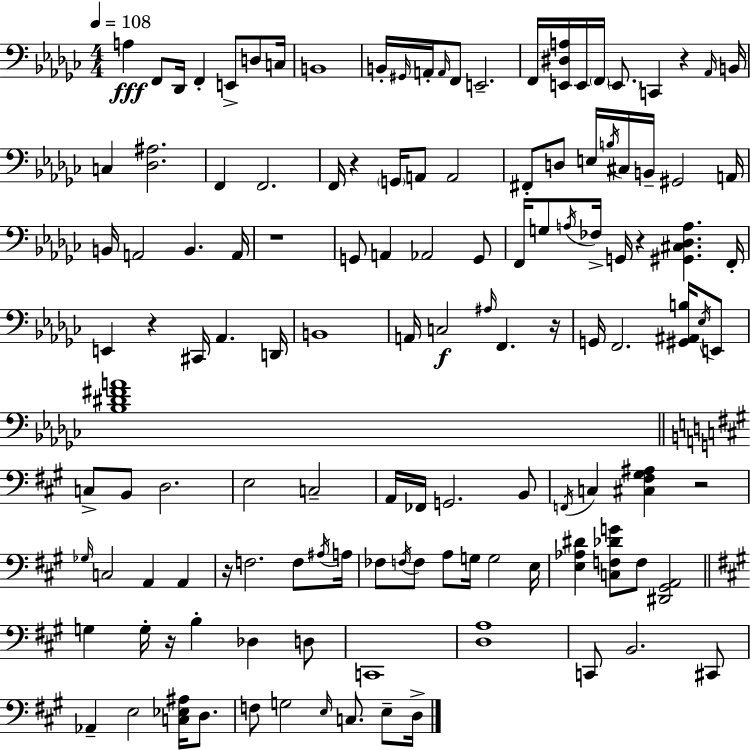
{
  \clef bass
  \numericTimeSignature
  \time 4/4
  \key ees \minor
  \tempo 4 = 108
  a4\fff f,8 des,16 f,4-. e,8-> d8 c16 | b,1 | b,16-. \grace { gis,16 } a,16-. \grace { a,16 } f,8 e,2.-- | f,16 <e, dis a>16 e,16 \parenthesize f,16 \parenthesize e,8. c,4 r4 \grace { aes,16 } b,16 | \break c4 <des ais>2. | f,4 f,2. | f,16 r4 \parenthesize g,16 a,8 a,2 | fis,8-. d8 e16 \acciaccatura { b16 } cis16 b,16-- gis,2 a,16 | \break b,16 a,2 b,4. a,16 | r1 | g,8 a,4 aes,2 g,8 | f,16 g8 \acciaccatura { a16 } fes16-> g,16 r4 <gis, cis des a>4. f,16-. | \break e,4 r4 cis,16 aes,4. d,16 | b,1 | a,16 c2\f \grace { ais16 } f,4. r16 | g,16 f,2. <gis, ais, b>16 \acciaccatura { ees16 } e,8 | \break <bes dis' fis' a'>1 | \bar "||" \break \key a \major c8-> b,8 d2. | e2 c2-- | a,16 fes,16 g,2. b,8 | \acciaccatura { f,16 } c4 <cis fis gis ais>4 r2 | \break \grace { ges16 } c2 a,4 a,4 | r16 f2. f8 \acciaccatura { ais16 } a16 | fes8 \acciaccatura { f16 } f8 a8 g16 g2 e16 | <e aes dis'>4 <c f des' g'>8 f8 <dis, gis, a,>2 | \break \bar "||" \break \key a \major g4 g16-. r16 b4-. des4 d8 | c,1 | <d a>1 | c,8 b,2. cis,8 | \break aes,4-- e2 <c ees ais>16 d8. | f8 g2 \grace { e16 } c8. e8-- d16-> | \bar "|."
}